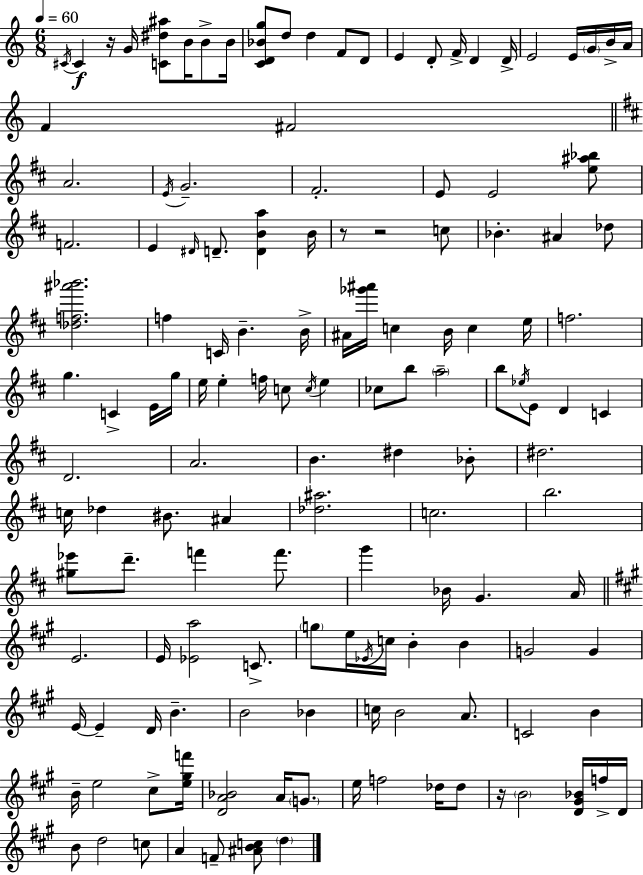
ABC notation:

X:1
T:
M:6/8
L:1/8
Q:1/4=60
K:C
{/^C/2} !f!^C2 z/2 G/2 [=C^d^a] B/2 !accent!B B/2 | [CD_Bg] d d2 F D | E2 .D !accent!F/2 D2 !accent!D/2 | E4 E/2 G/2 !accent!B/2 A/2 |
F2 ^F4 ||
K:D
A6 | {/E/2} !tenuto!G6 | .F6 | E E4 [e^a_b] |
=F6 | E2 {^D/2} !tenuto!=D3/2 [=DBa]2 B/2 | z z4 =c | ._B3 ^A2 _d |
[_d=f^a'_b']6 | =f2 =C/2 !tenuto!B3 !accent!B/2 | ^A/2 [_g'^a']/2 =c2 B/2 =c2 e/2 | =f6 |
g3 !accent!=C2 E/2 g/2 | e/2 .e2 =f/2 =c {/=c/2} e2 | _c b !tenuto!a4 | b {/_e/2} =E D2 =C2 |
D6 | A6 | B3 ^d2 ._B | ^d6 |
=c/2 _d2 ^B3/2 ^A2 | [_d^a]6 | =c6 | b6 |
[^g_e'] !tenuto!d'3/2 =f'2 =f'3/2 | g'2 _B/2 G3 A/2 ||
K:A
E6 | E/2 [_Ea]4 !accent!=C3/2 | =g e/2 {/_E/2} =c/2 .B2 B2 | =G4 =G2 |
E/2- !tenuto!E2 D/2 !tenuto!B3 | B4 _B2 | =c/2 B4 A3/2 | =C4 B2 |
!tenuto!B/2 e4 !accent!c [eg=f']/2 | [DA_B]4 A/2 =G3/2 | e/2 =f4 _d/2 _d | z/2 B4 [DG_B]/2 !accent!=f/2 D/2 |
B d4 =c | A2 !tenuto!=F [^AB=c] d2 |]